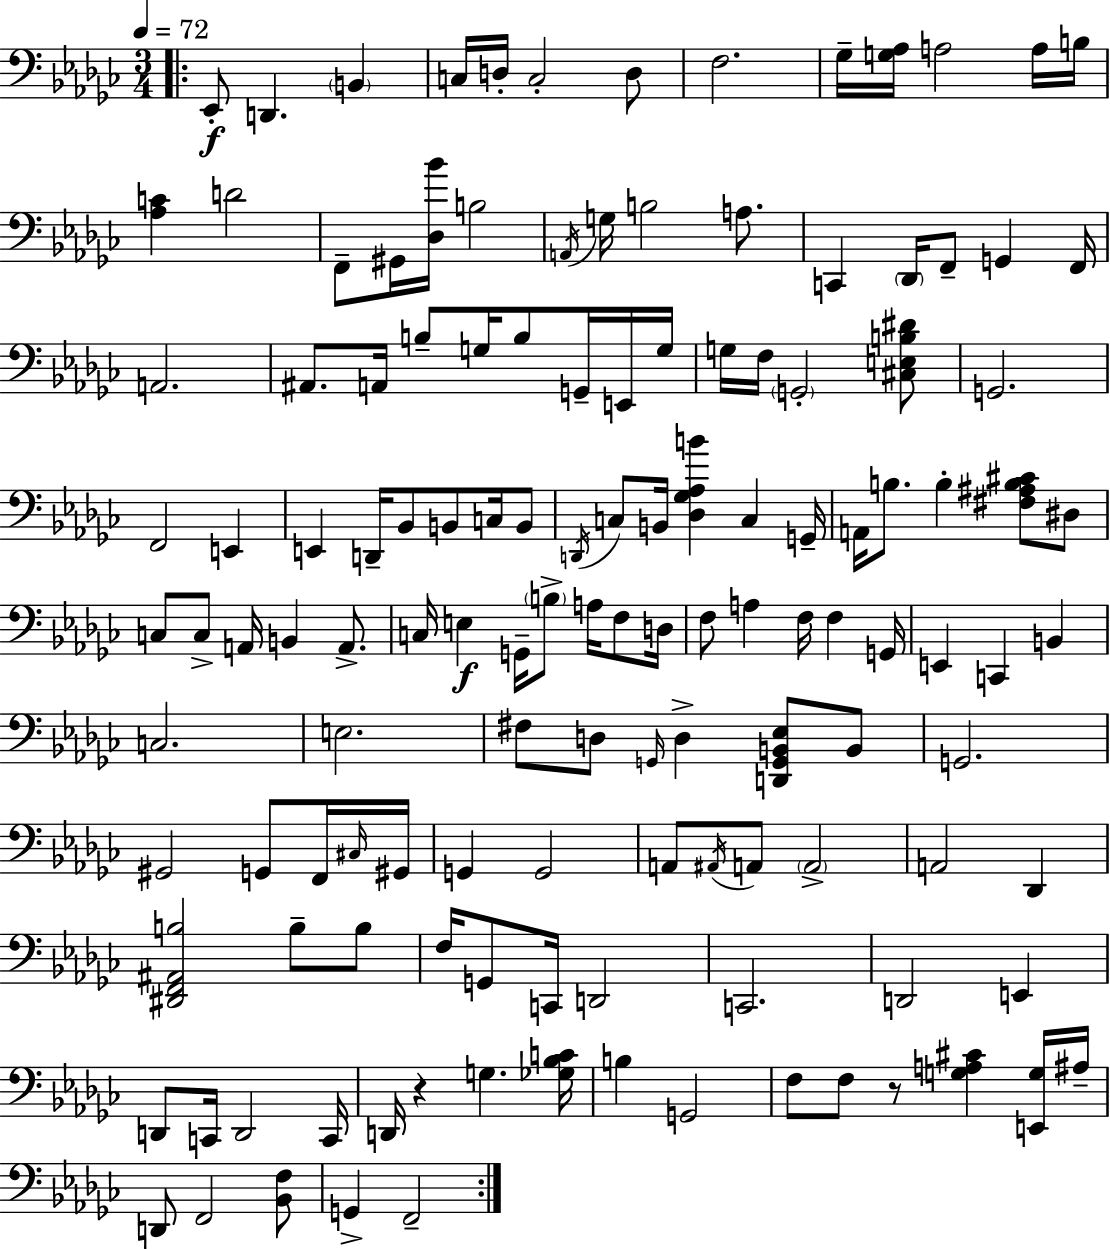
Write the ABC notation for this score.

X:1
T:
M:3/4
L:1/8
Q:1/4=72
K:Ebm clef=bass
|: !f!.E,, =D,,3 =B,,2 | =C,/2 .=D,/2 .=C,4 =D, | F,6 | !tenuto!G,/2 [=G,A,]/2 =A,4 =A,/2 =B,/2 |
[A,=C]2 =D4 | !tenuto!F,, ^G,,/2 [D,B]/2 =B,4 | {/=A,,/2} =G,/2 =B,4 =A,3/2 | =C,,2 D,,/2 !tenuto!F,, =G,,2 F,,/2 |
=A,,6 | ^A,,3/2 =A,,/2 !tenuto!=B, =G,/2 =B, !tenuto!=G,,/2 =E,,/2 =G,/2 | =G,/2 F,/2 .=G,,4 [^C,=E,=B,^D] | =G,,6 |
F,,4 =E,,2 | =E,,2 !tenuto!=D,,/2 B,, =B,, =C,/2 =B,, | {/=D,,/2} =C, =B,,/2 [_D,G,A,=B]2 =C,2 !tenuto!=G,,/2 | =A,,/2 =B,3/2 .=B,2 [^F,^A,=B,^C] ^D, |
=C, !accent!=C, =A,,/2 =B,,2 !accent!=A,,3/2 | =C,/2 !f!=E,2 !tenuto!=G,,/2 !accent!=B, =A,/2 F, =D,/2 | F, =A,2 F,/2 F,2 =G,,/2 | =E,,2 =C,,2 =B,,2 |
=C,6 | =E,6 | ^F, =D, {=G,,/2} !accent!=D,2 [=D,,=G,,=B,,E,] =B,, | =G,,6 |
^G,,4 =G,, F,,/2 {^C,/2} ^G,,/2 | =G,,2 =G,,4 | =A,, {/^A,,/2} =A,, !accent!=A,,4 | =A,,4 D,,2 |
[^D,,F,,^A,,=B,]4 !tenuto!=B, =B, | F,/2 =G,, =C,,/2 =D,,4 | =C,,6 | =D,,4 =E,,2 |
=D,, =C,,/2 =D,,4 =C,,/2 | =D,,/2 z2 =G,3 [_G,B,=C]/2 | =B,2 =G,,4 | F, F, z [=G,=A,^C]2 [=E,,=G,]/2 !tenuto!^A,/2 |
=D,, F,,4 [B,,F,] | !accent!=G,,2 !tenuto!F,,4 :|